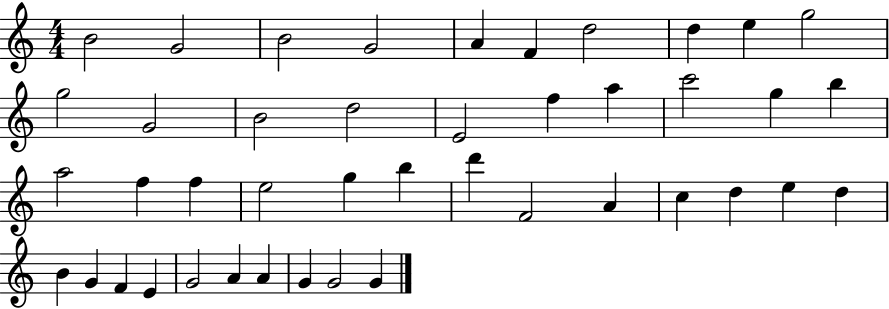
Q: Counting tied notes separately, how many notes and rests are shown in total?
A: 43